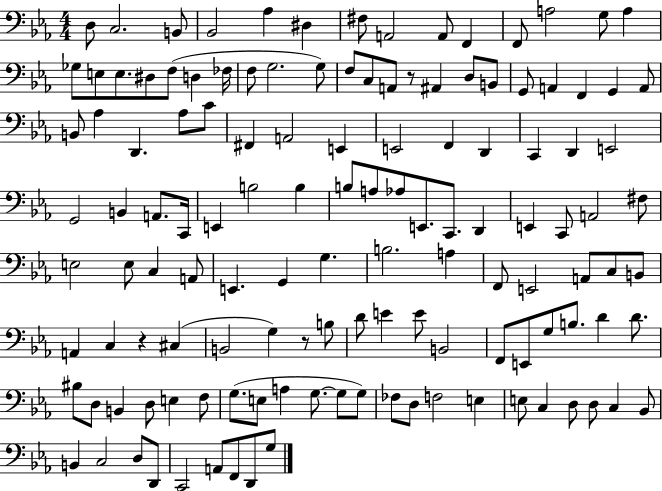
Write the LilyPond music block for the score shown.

{
  \clef bass
  \numericTimeSignature
  \time 4/4
  \key ees \major
  d8 c2. b,8 | bes,2 aes4 dis4 | fis8 a,2 a,8 f,4 | f,8 a2 g8 a4 | \break ges8 e8 e8. dis8 f8( d4 fes16 | f8 g2. g8) | f8 c8 a,8 r8 ais,4 d8 b,8 | g,8 a,4 f,4 g,4 a,8 | \break b,8 aes4 d,4. aes8 c'8 | fis,4 a,2 e,4 | e,2 f,4 d,4 | c,4 d,4 e,2 | \break g,2 b,4 a,8. c,16 | e,4 b2 b4 | b8 a8 aes8 e,8. c,8. d,4 | e,4 c,8 a,2 fis8 | \break e2 e8 c4 a,8 | e,4. g,4 g4. | b2. a4 | f,8 e,2 a,8 c8 b,8 | \break a,4 c4 r4 cis4( | b,2 g4) r8 b8 | d'8 e'4 e'8 b,2 | f,8 e,8 g8 b8. d'4 d'8. | \break bis8 d8 b,4 d8 e4 f8 | g8.( e8 a4 g8.~ g8 g8) | fes8 d8 f2 e4 | e8 c4 d8 d8 c4 bes,8 | \break b,4 c2 d8 d,8 | c,2 a,8 f,8 d,8 g8 | \bar "|."
}